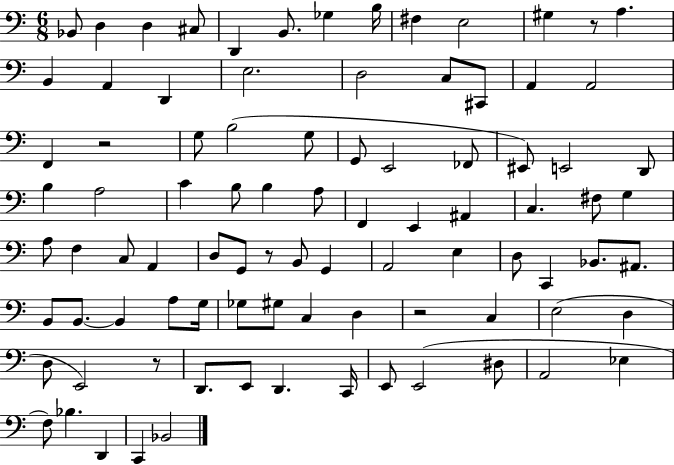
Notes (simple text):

Bb2/e D3/q D3/q C#3/e D2/q B2/e. Gb3/q B3/s F#3/q E3/h G#3/q R/e A3/q. B2/q A2/q D2/q E3/h. D3/h C3/e C#2/e A2/q A2/h F2/q R/h G3/e B3/h G3/e G2/e E2/h Fb2/e E#2/e E2/h D2/e B3/q A3/h C4/q B3/e B3/q A3/e F2/q E2/q A#2/q C3/q. F#3/e G3/q A3/e F3/q C3/e A2/q D3/e G2/e R/e B2/e G2/q A2/h E3/q D3/e C2/q Bb2/e. A#2/e. B2/e B2/e. B2/q A3/e G3/s Gb3/e G#3/e C3/q D3/q R/h C3/q E3/h D3/q D3/e E2/h R/e D2/e. E2/e D2/q. C2/s E2/e E2/h D#3/e A2/h Eb3/q F3/e Bb3/q. D2/q C2/q Bb2/h